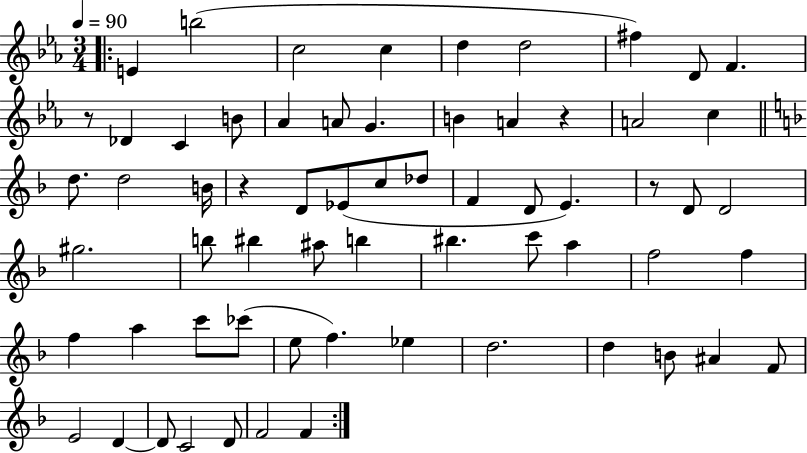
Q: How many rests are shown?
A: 4